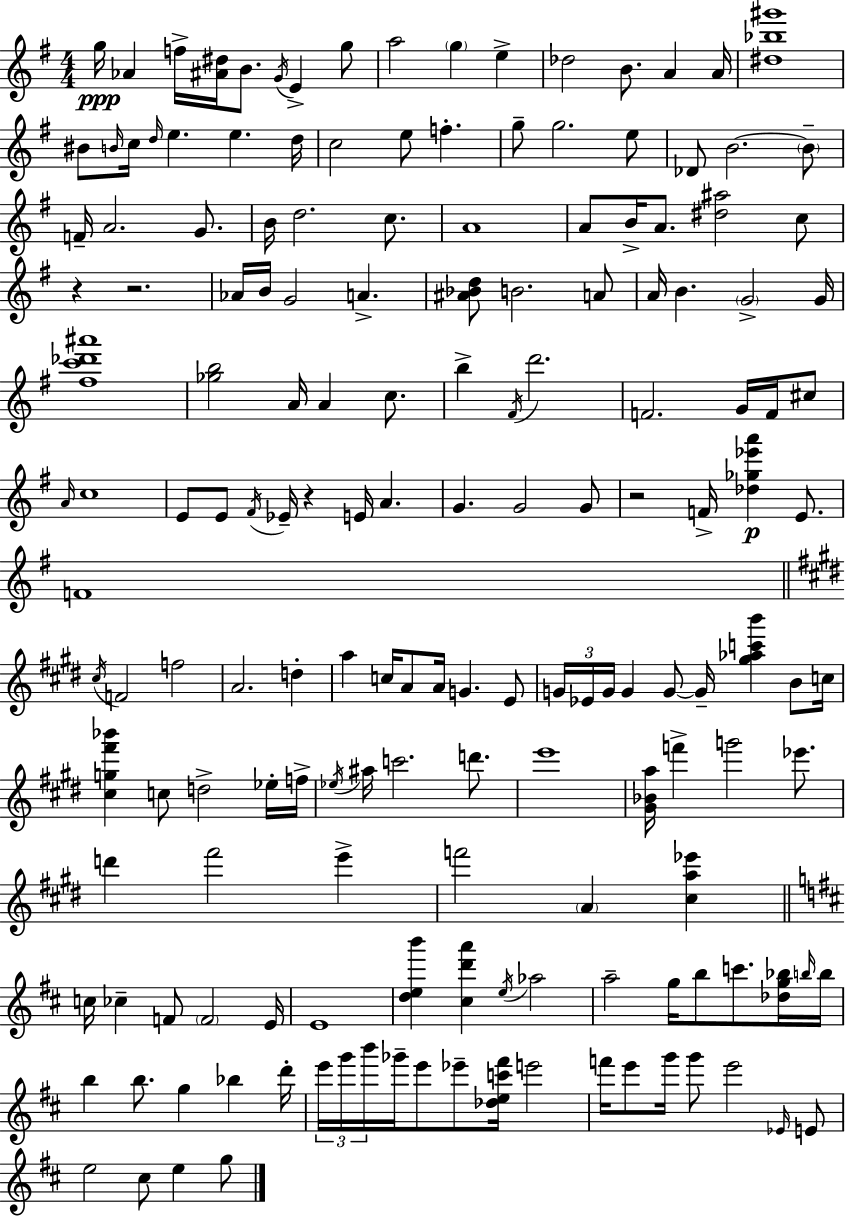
G5/s Ab4/q F5/s [A#4,D#5]/s B4/e. {G4/s} E4/q G5/e A5/h G5/q E5/q Db5/h B4/e. A4/q A4/s [D#5,Bb5,G#6]/w B#4/e {B4/s} C5/s {D5/s} E5/q. E5/q. D5/s C5/h E5/e F5/q. G5/e G5/h. E5/e Db4/e B4/h. B4/e F4/s A4/h. G4/e. B4/s D5/h. C5/e. A4/w A4/e B4/s A4/e. [D#5,A#5]/h C5/e R/q R/h. Ab4/s B4/s G4/h A4/q. [A#4,Bb4,D5]/e B4/h. A4/e A4/s B4/q. G4/h G4/s [F#5,C6,Db6,A#6]/w [Gb5,B5]/h A4/s A4/q C5/e. B5/q {F#4/s} D6/h. F4/h. G4/s F4/s C#5/e {A4/s} C5/w E4/e E4/e {F#4/s} Eb4/s R/q E4/s A4/q. G4/q. G4/h G4/e R/h F4/s [Db5,Gb5,Eb6,A6]/q E4/e. F4/w {C#5/s} F4/h F5/h A4/h. D5/q A5/q C5/s A4/e A4/s G4/q. E4/e 3(G4/s Eb4/s G4/s) G4/q G4/e G4/s [G#5,Ab5,C6,B6]/q B4/e C5/s [C#5,G5,F#6,Bb6]/q C5/e D5/h Eb5/s F5/s {Eb5/s} A#5/s C6/h. D6/e. E6/w [G#4,Bb4,A5]/s F6/q G6/h Eb6/e. D6/q F#6/h E6/q F6/h A4/q [C#5,A5,Eb6]/q C5/s Cb5/q F4/e F4/h E4/s E4/w [D5,E5,B6]/q [C#5,D6,A6]/q {E5/s} Ab5/h A5/h G5/s B5/e C6/e. [Db5,G5,Bb5]/s {B5/s} B5/s B5/q B5/e. G5/q Bb5/q D6/s 3(E6/s G6/s B6/s) Gb6/s E6/e Eb6/e [Db5,E5,C6,F#6]/s E6/h F6/s E6/e G6/s G6/e E6/h {Eb4/s} E4/e E5/h C#5/e E5/q G5/e